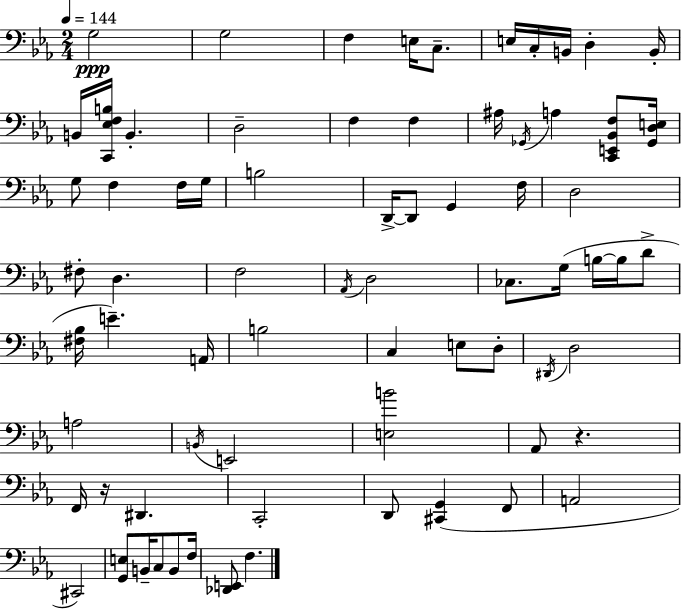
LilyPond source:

{
  \clef bass
  \numericTimeSignature
  \time 2/4
  \key c \minor
  \tempo 4 = 144
  g2\ppp | g2 | f4 e16 c8.-- | e16 c16-. b,16 d4-. b,16-. | \break b,16 <c, ees f b>16 b,4.-. | d2-- | f4 f4 | ais16 \acciaccatura { ges,16 } a4 <c, e, bes, f>8 <ges, d e>16 | \break g8 f4 f16 g16 | b2 | d,16->~ d,8 g,4 f16 | d2 | \break fis8-. d4. | f2 | \acciaccatura { aes,16 } d2 | ces8. g16( b16~ b16 d'8-> | \break <fis bes>16 e'4.--) a,16 | b2 | c4 e8 d8-. | \acciaccatura { dis,16 } d2 | \break a2 | \acciaccatura { b,16 } e,2 | <e b'>2 | aes,8 r4. | \break f,16 r16 dis,4. | c,2-. | d,8 <cis, g,>4( f,8 | a,2 | \break cis,2) | <g, e>8 b,16-- c8 b,8 f16 | <des, e,>8 f4. | \bar "|."
}